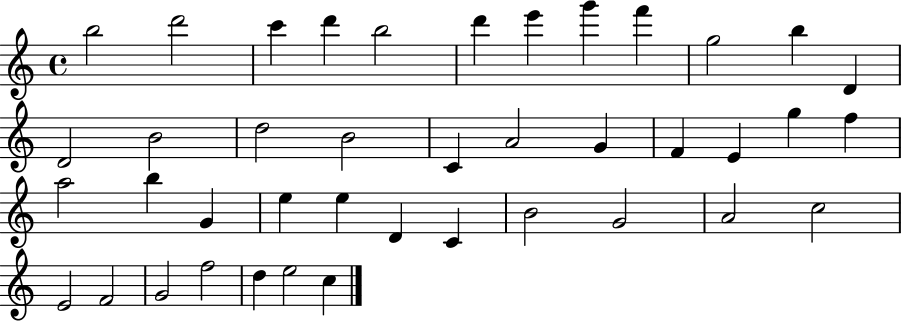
B5/h D6/h C6/q D6/q B5/h D6/q E6/q G6/q F6/q G5/h B5/q D4/q D4/h B4/h D5/h B4/h C4/q A4/h G4/q F4/q E4/q G5/q F5/q A5/h B5/q G4/q E5/q E5/q D4/q C4/q B4/h G4/h A4/h C5/h E4/h F4/h G4/h F5/h D5/q E5/h C5/q